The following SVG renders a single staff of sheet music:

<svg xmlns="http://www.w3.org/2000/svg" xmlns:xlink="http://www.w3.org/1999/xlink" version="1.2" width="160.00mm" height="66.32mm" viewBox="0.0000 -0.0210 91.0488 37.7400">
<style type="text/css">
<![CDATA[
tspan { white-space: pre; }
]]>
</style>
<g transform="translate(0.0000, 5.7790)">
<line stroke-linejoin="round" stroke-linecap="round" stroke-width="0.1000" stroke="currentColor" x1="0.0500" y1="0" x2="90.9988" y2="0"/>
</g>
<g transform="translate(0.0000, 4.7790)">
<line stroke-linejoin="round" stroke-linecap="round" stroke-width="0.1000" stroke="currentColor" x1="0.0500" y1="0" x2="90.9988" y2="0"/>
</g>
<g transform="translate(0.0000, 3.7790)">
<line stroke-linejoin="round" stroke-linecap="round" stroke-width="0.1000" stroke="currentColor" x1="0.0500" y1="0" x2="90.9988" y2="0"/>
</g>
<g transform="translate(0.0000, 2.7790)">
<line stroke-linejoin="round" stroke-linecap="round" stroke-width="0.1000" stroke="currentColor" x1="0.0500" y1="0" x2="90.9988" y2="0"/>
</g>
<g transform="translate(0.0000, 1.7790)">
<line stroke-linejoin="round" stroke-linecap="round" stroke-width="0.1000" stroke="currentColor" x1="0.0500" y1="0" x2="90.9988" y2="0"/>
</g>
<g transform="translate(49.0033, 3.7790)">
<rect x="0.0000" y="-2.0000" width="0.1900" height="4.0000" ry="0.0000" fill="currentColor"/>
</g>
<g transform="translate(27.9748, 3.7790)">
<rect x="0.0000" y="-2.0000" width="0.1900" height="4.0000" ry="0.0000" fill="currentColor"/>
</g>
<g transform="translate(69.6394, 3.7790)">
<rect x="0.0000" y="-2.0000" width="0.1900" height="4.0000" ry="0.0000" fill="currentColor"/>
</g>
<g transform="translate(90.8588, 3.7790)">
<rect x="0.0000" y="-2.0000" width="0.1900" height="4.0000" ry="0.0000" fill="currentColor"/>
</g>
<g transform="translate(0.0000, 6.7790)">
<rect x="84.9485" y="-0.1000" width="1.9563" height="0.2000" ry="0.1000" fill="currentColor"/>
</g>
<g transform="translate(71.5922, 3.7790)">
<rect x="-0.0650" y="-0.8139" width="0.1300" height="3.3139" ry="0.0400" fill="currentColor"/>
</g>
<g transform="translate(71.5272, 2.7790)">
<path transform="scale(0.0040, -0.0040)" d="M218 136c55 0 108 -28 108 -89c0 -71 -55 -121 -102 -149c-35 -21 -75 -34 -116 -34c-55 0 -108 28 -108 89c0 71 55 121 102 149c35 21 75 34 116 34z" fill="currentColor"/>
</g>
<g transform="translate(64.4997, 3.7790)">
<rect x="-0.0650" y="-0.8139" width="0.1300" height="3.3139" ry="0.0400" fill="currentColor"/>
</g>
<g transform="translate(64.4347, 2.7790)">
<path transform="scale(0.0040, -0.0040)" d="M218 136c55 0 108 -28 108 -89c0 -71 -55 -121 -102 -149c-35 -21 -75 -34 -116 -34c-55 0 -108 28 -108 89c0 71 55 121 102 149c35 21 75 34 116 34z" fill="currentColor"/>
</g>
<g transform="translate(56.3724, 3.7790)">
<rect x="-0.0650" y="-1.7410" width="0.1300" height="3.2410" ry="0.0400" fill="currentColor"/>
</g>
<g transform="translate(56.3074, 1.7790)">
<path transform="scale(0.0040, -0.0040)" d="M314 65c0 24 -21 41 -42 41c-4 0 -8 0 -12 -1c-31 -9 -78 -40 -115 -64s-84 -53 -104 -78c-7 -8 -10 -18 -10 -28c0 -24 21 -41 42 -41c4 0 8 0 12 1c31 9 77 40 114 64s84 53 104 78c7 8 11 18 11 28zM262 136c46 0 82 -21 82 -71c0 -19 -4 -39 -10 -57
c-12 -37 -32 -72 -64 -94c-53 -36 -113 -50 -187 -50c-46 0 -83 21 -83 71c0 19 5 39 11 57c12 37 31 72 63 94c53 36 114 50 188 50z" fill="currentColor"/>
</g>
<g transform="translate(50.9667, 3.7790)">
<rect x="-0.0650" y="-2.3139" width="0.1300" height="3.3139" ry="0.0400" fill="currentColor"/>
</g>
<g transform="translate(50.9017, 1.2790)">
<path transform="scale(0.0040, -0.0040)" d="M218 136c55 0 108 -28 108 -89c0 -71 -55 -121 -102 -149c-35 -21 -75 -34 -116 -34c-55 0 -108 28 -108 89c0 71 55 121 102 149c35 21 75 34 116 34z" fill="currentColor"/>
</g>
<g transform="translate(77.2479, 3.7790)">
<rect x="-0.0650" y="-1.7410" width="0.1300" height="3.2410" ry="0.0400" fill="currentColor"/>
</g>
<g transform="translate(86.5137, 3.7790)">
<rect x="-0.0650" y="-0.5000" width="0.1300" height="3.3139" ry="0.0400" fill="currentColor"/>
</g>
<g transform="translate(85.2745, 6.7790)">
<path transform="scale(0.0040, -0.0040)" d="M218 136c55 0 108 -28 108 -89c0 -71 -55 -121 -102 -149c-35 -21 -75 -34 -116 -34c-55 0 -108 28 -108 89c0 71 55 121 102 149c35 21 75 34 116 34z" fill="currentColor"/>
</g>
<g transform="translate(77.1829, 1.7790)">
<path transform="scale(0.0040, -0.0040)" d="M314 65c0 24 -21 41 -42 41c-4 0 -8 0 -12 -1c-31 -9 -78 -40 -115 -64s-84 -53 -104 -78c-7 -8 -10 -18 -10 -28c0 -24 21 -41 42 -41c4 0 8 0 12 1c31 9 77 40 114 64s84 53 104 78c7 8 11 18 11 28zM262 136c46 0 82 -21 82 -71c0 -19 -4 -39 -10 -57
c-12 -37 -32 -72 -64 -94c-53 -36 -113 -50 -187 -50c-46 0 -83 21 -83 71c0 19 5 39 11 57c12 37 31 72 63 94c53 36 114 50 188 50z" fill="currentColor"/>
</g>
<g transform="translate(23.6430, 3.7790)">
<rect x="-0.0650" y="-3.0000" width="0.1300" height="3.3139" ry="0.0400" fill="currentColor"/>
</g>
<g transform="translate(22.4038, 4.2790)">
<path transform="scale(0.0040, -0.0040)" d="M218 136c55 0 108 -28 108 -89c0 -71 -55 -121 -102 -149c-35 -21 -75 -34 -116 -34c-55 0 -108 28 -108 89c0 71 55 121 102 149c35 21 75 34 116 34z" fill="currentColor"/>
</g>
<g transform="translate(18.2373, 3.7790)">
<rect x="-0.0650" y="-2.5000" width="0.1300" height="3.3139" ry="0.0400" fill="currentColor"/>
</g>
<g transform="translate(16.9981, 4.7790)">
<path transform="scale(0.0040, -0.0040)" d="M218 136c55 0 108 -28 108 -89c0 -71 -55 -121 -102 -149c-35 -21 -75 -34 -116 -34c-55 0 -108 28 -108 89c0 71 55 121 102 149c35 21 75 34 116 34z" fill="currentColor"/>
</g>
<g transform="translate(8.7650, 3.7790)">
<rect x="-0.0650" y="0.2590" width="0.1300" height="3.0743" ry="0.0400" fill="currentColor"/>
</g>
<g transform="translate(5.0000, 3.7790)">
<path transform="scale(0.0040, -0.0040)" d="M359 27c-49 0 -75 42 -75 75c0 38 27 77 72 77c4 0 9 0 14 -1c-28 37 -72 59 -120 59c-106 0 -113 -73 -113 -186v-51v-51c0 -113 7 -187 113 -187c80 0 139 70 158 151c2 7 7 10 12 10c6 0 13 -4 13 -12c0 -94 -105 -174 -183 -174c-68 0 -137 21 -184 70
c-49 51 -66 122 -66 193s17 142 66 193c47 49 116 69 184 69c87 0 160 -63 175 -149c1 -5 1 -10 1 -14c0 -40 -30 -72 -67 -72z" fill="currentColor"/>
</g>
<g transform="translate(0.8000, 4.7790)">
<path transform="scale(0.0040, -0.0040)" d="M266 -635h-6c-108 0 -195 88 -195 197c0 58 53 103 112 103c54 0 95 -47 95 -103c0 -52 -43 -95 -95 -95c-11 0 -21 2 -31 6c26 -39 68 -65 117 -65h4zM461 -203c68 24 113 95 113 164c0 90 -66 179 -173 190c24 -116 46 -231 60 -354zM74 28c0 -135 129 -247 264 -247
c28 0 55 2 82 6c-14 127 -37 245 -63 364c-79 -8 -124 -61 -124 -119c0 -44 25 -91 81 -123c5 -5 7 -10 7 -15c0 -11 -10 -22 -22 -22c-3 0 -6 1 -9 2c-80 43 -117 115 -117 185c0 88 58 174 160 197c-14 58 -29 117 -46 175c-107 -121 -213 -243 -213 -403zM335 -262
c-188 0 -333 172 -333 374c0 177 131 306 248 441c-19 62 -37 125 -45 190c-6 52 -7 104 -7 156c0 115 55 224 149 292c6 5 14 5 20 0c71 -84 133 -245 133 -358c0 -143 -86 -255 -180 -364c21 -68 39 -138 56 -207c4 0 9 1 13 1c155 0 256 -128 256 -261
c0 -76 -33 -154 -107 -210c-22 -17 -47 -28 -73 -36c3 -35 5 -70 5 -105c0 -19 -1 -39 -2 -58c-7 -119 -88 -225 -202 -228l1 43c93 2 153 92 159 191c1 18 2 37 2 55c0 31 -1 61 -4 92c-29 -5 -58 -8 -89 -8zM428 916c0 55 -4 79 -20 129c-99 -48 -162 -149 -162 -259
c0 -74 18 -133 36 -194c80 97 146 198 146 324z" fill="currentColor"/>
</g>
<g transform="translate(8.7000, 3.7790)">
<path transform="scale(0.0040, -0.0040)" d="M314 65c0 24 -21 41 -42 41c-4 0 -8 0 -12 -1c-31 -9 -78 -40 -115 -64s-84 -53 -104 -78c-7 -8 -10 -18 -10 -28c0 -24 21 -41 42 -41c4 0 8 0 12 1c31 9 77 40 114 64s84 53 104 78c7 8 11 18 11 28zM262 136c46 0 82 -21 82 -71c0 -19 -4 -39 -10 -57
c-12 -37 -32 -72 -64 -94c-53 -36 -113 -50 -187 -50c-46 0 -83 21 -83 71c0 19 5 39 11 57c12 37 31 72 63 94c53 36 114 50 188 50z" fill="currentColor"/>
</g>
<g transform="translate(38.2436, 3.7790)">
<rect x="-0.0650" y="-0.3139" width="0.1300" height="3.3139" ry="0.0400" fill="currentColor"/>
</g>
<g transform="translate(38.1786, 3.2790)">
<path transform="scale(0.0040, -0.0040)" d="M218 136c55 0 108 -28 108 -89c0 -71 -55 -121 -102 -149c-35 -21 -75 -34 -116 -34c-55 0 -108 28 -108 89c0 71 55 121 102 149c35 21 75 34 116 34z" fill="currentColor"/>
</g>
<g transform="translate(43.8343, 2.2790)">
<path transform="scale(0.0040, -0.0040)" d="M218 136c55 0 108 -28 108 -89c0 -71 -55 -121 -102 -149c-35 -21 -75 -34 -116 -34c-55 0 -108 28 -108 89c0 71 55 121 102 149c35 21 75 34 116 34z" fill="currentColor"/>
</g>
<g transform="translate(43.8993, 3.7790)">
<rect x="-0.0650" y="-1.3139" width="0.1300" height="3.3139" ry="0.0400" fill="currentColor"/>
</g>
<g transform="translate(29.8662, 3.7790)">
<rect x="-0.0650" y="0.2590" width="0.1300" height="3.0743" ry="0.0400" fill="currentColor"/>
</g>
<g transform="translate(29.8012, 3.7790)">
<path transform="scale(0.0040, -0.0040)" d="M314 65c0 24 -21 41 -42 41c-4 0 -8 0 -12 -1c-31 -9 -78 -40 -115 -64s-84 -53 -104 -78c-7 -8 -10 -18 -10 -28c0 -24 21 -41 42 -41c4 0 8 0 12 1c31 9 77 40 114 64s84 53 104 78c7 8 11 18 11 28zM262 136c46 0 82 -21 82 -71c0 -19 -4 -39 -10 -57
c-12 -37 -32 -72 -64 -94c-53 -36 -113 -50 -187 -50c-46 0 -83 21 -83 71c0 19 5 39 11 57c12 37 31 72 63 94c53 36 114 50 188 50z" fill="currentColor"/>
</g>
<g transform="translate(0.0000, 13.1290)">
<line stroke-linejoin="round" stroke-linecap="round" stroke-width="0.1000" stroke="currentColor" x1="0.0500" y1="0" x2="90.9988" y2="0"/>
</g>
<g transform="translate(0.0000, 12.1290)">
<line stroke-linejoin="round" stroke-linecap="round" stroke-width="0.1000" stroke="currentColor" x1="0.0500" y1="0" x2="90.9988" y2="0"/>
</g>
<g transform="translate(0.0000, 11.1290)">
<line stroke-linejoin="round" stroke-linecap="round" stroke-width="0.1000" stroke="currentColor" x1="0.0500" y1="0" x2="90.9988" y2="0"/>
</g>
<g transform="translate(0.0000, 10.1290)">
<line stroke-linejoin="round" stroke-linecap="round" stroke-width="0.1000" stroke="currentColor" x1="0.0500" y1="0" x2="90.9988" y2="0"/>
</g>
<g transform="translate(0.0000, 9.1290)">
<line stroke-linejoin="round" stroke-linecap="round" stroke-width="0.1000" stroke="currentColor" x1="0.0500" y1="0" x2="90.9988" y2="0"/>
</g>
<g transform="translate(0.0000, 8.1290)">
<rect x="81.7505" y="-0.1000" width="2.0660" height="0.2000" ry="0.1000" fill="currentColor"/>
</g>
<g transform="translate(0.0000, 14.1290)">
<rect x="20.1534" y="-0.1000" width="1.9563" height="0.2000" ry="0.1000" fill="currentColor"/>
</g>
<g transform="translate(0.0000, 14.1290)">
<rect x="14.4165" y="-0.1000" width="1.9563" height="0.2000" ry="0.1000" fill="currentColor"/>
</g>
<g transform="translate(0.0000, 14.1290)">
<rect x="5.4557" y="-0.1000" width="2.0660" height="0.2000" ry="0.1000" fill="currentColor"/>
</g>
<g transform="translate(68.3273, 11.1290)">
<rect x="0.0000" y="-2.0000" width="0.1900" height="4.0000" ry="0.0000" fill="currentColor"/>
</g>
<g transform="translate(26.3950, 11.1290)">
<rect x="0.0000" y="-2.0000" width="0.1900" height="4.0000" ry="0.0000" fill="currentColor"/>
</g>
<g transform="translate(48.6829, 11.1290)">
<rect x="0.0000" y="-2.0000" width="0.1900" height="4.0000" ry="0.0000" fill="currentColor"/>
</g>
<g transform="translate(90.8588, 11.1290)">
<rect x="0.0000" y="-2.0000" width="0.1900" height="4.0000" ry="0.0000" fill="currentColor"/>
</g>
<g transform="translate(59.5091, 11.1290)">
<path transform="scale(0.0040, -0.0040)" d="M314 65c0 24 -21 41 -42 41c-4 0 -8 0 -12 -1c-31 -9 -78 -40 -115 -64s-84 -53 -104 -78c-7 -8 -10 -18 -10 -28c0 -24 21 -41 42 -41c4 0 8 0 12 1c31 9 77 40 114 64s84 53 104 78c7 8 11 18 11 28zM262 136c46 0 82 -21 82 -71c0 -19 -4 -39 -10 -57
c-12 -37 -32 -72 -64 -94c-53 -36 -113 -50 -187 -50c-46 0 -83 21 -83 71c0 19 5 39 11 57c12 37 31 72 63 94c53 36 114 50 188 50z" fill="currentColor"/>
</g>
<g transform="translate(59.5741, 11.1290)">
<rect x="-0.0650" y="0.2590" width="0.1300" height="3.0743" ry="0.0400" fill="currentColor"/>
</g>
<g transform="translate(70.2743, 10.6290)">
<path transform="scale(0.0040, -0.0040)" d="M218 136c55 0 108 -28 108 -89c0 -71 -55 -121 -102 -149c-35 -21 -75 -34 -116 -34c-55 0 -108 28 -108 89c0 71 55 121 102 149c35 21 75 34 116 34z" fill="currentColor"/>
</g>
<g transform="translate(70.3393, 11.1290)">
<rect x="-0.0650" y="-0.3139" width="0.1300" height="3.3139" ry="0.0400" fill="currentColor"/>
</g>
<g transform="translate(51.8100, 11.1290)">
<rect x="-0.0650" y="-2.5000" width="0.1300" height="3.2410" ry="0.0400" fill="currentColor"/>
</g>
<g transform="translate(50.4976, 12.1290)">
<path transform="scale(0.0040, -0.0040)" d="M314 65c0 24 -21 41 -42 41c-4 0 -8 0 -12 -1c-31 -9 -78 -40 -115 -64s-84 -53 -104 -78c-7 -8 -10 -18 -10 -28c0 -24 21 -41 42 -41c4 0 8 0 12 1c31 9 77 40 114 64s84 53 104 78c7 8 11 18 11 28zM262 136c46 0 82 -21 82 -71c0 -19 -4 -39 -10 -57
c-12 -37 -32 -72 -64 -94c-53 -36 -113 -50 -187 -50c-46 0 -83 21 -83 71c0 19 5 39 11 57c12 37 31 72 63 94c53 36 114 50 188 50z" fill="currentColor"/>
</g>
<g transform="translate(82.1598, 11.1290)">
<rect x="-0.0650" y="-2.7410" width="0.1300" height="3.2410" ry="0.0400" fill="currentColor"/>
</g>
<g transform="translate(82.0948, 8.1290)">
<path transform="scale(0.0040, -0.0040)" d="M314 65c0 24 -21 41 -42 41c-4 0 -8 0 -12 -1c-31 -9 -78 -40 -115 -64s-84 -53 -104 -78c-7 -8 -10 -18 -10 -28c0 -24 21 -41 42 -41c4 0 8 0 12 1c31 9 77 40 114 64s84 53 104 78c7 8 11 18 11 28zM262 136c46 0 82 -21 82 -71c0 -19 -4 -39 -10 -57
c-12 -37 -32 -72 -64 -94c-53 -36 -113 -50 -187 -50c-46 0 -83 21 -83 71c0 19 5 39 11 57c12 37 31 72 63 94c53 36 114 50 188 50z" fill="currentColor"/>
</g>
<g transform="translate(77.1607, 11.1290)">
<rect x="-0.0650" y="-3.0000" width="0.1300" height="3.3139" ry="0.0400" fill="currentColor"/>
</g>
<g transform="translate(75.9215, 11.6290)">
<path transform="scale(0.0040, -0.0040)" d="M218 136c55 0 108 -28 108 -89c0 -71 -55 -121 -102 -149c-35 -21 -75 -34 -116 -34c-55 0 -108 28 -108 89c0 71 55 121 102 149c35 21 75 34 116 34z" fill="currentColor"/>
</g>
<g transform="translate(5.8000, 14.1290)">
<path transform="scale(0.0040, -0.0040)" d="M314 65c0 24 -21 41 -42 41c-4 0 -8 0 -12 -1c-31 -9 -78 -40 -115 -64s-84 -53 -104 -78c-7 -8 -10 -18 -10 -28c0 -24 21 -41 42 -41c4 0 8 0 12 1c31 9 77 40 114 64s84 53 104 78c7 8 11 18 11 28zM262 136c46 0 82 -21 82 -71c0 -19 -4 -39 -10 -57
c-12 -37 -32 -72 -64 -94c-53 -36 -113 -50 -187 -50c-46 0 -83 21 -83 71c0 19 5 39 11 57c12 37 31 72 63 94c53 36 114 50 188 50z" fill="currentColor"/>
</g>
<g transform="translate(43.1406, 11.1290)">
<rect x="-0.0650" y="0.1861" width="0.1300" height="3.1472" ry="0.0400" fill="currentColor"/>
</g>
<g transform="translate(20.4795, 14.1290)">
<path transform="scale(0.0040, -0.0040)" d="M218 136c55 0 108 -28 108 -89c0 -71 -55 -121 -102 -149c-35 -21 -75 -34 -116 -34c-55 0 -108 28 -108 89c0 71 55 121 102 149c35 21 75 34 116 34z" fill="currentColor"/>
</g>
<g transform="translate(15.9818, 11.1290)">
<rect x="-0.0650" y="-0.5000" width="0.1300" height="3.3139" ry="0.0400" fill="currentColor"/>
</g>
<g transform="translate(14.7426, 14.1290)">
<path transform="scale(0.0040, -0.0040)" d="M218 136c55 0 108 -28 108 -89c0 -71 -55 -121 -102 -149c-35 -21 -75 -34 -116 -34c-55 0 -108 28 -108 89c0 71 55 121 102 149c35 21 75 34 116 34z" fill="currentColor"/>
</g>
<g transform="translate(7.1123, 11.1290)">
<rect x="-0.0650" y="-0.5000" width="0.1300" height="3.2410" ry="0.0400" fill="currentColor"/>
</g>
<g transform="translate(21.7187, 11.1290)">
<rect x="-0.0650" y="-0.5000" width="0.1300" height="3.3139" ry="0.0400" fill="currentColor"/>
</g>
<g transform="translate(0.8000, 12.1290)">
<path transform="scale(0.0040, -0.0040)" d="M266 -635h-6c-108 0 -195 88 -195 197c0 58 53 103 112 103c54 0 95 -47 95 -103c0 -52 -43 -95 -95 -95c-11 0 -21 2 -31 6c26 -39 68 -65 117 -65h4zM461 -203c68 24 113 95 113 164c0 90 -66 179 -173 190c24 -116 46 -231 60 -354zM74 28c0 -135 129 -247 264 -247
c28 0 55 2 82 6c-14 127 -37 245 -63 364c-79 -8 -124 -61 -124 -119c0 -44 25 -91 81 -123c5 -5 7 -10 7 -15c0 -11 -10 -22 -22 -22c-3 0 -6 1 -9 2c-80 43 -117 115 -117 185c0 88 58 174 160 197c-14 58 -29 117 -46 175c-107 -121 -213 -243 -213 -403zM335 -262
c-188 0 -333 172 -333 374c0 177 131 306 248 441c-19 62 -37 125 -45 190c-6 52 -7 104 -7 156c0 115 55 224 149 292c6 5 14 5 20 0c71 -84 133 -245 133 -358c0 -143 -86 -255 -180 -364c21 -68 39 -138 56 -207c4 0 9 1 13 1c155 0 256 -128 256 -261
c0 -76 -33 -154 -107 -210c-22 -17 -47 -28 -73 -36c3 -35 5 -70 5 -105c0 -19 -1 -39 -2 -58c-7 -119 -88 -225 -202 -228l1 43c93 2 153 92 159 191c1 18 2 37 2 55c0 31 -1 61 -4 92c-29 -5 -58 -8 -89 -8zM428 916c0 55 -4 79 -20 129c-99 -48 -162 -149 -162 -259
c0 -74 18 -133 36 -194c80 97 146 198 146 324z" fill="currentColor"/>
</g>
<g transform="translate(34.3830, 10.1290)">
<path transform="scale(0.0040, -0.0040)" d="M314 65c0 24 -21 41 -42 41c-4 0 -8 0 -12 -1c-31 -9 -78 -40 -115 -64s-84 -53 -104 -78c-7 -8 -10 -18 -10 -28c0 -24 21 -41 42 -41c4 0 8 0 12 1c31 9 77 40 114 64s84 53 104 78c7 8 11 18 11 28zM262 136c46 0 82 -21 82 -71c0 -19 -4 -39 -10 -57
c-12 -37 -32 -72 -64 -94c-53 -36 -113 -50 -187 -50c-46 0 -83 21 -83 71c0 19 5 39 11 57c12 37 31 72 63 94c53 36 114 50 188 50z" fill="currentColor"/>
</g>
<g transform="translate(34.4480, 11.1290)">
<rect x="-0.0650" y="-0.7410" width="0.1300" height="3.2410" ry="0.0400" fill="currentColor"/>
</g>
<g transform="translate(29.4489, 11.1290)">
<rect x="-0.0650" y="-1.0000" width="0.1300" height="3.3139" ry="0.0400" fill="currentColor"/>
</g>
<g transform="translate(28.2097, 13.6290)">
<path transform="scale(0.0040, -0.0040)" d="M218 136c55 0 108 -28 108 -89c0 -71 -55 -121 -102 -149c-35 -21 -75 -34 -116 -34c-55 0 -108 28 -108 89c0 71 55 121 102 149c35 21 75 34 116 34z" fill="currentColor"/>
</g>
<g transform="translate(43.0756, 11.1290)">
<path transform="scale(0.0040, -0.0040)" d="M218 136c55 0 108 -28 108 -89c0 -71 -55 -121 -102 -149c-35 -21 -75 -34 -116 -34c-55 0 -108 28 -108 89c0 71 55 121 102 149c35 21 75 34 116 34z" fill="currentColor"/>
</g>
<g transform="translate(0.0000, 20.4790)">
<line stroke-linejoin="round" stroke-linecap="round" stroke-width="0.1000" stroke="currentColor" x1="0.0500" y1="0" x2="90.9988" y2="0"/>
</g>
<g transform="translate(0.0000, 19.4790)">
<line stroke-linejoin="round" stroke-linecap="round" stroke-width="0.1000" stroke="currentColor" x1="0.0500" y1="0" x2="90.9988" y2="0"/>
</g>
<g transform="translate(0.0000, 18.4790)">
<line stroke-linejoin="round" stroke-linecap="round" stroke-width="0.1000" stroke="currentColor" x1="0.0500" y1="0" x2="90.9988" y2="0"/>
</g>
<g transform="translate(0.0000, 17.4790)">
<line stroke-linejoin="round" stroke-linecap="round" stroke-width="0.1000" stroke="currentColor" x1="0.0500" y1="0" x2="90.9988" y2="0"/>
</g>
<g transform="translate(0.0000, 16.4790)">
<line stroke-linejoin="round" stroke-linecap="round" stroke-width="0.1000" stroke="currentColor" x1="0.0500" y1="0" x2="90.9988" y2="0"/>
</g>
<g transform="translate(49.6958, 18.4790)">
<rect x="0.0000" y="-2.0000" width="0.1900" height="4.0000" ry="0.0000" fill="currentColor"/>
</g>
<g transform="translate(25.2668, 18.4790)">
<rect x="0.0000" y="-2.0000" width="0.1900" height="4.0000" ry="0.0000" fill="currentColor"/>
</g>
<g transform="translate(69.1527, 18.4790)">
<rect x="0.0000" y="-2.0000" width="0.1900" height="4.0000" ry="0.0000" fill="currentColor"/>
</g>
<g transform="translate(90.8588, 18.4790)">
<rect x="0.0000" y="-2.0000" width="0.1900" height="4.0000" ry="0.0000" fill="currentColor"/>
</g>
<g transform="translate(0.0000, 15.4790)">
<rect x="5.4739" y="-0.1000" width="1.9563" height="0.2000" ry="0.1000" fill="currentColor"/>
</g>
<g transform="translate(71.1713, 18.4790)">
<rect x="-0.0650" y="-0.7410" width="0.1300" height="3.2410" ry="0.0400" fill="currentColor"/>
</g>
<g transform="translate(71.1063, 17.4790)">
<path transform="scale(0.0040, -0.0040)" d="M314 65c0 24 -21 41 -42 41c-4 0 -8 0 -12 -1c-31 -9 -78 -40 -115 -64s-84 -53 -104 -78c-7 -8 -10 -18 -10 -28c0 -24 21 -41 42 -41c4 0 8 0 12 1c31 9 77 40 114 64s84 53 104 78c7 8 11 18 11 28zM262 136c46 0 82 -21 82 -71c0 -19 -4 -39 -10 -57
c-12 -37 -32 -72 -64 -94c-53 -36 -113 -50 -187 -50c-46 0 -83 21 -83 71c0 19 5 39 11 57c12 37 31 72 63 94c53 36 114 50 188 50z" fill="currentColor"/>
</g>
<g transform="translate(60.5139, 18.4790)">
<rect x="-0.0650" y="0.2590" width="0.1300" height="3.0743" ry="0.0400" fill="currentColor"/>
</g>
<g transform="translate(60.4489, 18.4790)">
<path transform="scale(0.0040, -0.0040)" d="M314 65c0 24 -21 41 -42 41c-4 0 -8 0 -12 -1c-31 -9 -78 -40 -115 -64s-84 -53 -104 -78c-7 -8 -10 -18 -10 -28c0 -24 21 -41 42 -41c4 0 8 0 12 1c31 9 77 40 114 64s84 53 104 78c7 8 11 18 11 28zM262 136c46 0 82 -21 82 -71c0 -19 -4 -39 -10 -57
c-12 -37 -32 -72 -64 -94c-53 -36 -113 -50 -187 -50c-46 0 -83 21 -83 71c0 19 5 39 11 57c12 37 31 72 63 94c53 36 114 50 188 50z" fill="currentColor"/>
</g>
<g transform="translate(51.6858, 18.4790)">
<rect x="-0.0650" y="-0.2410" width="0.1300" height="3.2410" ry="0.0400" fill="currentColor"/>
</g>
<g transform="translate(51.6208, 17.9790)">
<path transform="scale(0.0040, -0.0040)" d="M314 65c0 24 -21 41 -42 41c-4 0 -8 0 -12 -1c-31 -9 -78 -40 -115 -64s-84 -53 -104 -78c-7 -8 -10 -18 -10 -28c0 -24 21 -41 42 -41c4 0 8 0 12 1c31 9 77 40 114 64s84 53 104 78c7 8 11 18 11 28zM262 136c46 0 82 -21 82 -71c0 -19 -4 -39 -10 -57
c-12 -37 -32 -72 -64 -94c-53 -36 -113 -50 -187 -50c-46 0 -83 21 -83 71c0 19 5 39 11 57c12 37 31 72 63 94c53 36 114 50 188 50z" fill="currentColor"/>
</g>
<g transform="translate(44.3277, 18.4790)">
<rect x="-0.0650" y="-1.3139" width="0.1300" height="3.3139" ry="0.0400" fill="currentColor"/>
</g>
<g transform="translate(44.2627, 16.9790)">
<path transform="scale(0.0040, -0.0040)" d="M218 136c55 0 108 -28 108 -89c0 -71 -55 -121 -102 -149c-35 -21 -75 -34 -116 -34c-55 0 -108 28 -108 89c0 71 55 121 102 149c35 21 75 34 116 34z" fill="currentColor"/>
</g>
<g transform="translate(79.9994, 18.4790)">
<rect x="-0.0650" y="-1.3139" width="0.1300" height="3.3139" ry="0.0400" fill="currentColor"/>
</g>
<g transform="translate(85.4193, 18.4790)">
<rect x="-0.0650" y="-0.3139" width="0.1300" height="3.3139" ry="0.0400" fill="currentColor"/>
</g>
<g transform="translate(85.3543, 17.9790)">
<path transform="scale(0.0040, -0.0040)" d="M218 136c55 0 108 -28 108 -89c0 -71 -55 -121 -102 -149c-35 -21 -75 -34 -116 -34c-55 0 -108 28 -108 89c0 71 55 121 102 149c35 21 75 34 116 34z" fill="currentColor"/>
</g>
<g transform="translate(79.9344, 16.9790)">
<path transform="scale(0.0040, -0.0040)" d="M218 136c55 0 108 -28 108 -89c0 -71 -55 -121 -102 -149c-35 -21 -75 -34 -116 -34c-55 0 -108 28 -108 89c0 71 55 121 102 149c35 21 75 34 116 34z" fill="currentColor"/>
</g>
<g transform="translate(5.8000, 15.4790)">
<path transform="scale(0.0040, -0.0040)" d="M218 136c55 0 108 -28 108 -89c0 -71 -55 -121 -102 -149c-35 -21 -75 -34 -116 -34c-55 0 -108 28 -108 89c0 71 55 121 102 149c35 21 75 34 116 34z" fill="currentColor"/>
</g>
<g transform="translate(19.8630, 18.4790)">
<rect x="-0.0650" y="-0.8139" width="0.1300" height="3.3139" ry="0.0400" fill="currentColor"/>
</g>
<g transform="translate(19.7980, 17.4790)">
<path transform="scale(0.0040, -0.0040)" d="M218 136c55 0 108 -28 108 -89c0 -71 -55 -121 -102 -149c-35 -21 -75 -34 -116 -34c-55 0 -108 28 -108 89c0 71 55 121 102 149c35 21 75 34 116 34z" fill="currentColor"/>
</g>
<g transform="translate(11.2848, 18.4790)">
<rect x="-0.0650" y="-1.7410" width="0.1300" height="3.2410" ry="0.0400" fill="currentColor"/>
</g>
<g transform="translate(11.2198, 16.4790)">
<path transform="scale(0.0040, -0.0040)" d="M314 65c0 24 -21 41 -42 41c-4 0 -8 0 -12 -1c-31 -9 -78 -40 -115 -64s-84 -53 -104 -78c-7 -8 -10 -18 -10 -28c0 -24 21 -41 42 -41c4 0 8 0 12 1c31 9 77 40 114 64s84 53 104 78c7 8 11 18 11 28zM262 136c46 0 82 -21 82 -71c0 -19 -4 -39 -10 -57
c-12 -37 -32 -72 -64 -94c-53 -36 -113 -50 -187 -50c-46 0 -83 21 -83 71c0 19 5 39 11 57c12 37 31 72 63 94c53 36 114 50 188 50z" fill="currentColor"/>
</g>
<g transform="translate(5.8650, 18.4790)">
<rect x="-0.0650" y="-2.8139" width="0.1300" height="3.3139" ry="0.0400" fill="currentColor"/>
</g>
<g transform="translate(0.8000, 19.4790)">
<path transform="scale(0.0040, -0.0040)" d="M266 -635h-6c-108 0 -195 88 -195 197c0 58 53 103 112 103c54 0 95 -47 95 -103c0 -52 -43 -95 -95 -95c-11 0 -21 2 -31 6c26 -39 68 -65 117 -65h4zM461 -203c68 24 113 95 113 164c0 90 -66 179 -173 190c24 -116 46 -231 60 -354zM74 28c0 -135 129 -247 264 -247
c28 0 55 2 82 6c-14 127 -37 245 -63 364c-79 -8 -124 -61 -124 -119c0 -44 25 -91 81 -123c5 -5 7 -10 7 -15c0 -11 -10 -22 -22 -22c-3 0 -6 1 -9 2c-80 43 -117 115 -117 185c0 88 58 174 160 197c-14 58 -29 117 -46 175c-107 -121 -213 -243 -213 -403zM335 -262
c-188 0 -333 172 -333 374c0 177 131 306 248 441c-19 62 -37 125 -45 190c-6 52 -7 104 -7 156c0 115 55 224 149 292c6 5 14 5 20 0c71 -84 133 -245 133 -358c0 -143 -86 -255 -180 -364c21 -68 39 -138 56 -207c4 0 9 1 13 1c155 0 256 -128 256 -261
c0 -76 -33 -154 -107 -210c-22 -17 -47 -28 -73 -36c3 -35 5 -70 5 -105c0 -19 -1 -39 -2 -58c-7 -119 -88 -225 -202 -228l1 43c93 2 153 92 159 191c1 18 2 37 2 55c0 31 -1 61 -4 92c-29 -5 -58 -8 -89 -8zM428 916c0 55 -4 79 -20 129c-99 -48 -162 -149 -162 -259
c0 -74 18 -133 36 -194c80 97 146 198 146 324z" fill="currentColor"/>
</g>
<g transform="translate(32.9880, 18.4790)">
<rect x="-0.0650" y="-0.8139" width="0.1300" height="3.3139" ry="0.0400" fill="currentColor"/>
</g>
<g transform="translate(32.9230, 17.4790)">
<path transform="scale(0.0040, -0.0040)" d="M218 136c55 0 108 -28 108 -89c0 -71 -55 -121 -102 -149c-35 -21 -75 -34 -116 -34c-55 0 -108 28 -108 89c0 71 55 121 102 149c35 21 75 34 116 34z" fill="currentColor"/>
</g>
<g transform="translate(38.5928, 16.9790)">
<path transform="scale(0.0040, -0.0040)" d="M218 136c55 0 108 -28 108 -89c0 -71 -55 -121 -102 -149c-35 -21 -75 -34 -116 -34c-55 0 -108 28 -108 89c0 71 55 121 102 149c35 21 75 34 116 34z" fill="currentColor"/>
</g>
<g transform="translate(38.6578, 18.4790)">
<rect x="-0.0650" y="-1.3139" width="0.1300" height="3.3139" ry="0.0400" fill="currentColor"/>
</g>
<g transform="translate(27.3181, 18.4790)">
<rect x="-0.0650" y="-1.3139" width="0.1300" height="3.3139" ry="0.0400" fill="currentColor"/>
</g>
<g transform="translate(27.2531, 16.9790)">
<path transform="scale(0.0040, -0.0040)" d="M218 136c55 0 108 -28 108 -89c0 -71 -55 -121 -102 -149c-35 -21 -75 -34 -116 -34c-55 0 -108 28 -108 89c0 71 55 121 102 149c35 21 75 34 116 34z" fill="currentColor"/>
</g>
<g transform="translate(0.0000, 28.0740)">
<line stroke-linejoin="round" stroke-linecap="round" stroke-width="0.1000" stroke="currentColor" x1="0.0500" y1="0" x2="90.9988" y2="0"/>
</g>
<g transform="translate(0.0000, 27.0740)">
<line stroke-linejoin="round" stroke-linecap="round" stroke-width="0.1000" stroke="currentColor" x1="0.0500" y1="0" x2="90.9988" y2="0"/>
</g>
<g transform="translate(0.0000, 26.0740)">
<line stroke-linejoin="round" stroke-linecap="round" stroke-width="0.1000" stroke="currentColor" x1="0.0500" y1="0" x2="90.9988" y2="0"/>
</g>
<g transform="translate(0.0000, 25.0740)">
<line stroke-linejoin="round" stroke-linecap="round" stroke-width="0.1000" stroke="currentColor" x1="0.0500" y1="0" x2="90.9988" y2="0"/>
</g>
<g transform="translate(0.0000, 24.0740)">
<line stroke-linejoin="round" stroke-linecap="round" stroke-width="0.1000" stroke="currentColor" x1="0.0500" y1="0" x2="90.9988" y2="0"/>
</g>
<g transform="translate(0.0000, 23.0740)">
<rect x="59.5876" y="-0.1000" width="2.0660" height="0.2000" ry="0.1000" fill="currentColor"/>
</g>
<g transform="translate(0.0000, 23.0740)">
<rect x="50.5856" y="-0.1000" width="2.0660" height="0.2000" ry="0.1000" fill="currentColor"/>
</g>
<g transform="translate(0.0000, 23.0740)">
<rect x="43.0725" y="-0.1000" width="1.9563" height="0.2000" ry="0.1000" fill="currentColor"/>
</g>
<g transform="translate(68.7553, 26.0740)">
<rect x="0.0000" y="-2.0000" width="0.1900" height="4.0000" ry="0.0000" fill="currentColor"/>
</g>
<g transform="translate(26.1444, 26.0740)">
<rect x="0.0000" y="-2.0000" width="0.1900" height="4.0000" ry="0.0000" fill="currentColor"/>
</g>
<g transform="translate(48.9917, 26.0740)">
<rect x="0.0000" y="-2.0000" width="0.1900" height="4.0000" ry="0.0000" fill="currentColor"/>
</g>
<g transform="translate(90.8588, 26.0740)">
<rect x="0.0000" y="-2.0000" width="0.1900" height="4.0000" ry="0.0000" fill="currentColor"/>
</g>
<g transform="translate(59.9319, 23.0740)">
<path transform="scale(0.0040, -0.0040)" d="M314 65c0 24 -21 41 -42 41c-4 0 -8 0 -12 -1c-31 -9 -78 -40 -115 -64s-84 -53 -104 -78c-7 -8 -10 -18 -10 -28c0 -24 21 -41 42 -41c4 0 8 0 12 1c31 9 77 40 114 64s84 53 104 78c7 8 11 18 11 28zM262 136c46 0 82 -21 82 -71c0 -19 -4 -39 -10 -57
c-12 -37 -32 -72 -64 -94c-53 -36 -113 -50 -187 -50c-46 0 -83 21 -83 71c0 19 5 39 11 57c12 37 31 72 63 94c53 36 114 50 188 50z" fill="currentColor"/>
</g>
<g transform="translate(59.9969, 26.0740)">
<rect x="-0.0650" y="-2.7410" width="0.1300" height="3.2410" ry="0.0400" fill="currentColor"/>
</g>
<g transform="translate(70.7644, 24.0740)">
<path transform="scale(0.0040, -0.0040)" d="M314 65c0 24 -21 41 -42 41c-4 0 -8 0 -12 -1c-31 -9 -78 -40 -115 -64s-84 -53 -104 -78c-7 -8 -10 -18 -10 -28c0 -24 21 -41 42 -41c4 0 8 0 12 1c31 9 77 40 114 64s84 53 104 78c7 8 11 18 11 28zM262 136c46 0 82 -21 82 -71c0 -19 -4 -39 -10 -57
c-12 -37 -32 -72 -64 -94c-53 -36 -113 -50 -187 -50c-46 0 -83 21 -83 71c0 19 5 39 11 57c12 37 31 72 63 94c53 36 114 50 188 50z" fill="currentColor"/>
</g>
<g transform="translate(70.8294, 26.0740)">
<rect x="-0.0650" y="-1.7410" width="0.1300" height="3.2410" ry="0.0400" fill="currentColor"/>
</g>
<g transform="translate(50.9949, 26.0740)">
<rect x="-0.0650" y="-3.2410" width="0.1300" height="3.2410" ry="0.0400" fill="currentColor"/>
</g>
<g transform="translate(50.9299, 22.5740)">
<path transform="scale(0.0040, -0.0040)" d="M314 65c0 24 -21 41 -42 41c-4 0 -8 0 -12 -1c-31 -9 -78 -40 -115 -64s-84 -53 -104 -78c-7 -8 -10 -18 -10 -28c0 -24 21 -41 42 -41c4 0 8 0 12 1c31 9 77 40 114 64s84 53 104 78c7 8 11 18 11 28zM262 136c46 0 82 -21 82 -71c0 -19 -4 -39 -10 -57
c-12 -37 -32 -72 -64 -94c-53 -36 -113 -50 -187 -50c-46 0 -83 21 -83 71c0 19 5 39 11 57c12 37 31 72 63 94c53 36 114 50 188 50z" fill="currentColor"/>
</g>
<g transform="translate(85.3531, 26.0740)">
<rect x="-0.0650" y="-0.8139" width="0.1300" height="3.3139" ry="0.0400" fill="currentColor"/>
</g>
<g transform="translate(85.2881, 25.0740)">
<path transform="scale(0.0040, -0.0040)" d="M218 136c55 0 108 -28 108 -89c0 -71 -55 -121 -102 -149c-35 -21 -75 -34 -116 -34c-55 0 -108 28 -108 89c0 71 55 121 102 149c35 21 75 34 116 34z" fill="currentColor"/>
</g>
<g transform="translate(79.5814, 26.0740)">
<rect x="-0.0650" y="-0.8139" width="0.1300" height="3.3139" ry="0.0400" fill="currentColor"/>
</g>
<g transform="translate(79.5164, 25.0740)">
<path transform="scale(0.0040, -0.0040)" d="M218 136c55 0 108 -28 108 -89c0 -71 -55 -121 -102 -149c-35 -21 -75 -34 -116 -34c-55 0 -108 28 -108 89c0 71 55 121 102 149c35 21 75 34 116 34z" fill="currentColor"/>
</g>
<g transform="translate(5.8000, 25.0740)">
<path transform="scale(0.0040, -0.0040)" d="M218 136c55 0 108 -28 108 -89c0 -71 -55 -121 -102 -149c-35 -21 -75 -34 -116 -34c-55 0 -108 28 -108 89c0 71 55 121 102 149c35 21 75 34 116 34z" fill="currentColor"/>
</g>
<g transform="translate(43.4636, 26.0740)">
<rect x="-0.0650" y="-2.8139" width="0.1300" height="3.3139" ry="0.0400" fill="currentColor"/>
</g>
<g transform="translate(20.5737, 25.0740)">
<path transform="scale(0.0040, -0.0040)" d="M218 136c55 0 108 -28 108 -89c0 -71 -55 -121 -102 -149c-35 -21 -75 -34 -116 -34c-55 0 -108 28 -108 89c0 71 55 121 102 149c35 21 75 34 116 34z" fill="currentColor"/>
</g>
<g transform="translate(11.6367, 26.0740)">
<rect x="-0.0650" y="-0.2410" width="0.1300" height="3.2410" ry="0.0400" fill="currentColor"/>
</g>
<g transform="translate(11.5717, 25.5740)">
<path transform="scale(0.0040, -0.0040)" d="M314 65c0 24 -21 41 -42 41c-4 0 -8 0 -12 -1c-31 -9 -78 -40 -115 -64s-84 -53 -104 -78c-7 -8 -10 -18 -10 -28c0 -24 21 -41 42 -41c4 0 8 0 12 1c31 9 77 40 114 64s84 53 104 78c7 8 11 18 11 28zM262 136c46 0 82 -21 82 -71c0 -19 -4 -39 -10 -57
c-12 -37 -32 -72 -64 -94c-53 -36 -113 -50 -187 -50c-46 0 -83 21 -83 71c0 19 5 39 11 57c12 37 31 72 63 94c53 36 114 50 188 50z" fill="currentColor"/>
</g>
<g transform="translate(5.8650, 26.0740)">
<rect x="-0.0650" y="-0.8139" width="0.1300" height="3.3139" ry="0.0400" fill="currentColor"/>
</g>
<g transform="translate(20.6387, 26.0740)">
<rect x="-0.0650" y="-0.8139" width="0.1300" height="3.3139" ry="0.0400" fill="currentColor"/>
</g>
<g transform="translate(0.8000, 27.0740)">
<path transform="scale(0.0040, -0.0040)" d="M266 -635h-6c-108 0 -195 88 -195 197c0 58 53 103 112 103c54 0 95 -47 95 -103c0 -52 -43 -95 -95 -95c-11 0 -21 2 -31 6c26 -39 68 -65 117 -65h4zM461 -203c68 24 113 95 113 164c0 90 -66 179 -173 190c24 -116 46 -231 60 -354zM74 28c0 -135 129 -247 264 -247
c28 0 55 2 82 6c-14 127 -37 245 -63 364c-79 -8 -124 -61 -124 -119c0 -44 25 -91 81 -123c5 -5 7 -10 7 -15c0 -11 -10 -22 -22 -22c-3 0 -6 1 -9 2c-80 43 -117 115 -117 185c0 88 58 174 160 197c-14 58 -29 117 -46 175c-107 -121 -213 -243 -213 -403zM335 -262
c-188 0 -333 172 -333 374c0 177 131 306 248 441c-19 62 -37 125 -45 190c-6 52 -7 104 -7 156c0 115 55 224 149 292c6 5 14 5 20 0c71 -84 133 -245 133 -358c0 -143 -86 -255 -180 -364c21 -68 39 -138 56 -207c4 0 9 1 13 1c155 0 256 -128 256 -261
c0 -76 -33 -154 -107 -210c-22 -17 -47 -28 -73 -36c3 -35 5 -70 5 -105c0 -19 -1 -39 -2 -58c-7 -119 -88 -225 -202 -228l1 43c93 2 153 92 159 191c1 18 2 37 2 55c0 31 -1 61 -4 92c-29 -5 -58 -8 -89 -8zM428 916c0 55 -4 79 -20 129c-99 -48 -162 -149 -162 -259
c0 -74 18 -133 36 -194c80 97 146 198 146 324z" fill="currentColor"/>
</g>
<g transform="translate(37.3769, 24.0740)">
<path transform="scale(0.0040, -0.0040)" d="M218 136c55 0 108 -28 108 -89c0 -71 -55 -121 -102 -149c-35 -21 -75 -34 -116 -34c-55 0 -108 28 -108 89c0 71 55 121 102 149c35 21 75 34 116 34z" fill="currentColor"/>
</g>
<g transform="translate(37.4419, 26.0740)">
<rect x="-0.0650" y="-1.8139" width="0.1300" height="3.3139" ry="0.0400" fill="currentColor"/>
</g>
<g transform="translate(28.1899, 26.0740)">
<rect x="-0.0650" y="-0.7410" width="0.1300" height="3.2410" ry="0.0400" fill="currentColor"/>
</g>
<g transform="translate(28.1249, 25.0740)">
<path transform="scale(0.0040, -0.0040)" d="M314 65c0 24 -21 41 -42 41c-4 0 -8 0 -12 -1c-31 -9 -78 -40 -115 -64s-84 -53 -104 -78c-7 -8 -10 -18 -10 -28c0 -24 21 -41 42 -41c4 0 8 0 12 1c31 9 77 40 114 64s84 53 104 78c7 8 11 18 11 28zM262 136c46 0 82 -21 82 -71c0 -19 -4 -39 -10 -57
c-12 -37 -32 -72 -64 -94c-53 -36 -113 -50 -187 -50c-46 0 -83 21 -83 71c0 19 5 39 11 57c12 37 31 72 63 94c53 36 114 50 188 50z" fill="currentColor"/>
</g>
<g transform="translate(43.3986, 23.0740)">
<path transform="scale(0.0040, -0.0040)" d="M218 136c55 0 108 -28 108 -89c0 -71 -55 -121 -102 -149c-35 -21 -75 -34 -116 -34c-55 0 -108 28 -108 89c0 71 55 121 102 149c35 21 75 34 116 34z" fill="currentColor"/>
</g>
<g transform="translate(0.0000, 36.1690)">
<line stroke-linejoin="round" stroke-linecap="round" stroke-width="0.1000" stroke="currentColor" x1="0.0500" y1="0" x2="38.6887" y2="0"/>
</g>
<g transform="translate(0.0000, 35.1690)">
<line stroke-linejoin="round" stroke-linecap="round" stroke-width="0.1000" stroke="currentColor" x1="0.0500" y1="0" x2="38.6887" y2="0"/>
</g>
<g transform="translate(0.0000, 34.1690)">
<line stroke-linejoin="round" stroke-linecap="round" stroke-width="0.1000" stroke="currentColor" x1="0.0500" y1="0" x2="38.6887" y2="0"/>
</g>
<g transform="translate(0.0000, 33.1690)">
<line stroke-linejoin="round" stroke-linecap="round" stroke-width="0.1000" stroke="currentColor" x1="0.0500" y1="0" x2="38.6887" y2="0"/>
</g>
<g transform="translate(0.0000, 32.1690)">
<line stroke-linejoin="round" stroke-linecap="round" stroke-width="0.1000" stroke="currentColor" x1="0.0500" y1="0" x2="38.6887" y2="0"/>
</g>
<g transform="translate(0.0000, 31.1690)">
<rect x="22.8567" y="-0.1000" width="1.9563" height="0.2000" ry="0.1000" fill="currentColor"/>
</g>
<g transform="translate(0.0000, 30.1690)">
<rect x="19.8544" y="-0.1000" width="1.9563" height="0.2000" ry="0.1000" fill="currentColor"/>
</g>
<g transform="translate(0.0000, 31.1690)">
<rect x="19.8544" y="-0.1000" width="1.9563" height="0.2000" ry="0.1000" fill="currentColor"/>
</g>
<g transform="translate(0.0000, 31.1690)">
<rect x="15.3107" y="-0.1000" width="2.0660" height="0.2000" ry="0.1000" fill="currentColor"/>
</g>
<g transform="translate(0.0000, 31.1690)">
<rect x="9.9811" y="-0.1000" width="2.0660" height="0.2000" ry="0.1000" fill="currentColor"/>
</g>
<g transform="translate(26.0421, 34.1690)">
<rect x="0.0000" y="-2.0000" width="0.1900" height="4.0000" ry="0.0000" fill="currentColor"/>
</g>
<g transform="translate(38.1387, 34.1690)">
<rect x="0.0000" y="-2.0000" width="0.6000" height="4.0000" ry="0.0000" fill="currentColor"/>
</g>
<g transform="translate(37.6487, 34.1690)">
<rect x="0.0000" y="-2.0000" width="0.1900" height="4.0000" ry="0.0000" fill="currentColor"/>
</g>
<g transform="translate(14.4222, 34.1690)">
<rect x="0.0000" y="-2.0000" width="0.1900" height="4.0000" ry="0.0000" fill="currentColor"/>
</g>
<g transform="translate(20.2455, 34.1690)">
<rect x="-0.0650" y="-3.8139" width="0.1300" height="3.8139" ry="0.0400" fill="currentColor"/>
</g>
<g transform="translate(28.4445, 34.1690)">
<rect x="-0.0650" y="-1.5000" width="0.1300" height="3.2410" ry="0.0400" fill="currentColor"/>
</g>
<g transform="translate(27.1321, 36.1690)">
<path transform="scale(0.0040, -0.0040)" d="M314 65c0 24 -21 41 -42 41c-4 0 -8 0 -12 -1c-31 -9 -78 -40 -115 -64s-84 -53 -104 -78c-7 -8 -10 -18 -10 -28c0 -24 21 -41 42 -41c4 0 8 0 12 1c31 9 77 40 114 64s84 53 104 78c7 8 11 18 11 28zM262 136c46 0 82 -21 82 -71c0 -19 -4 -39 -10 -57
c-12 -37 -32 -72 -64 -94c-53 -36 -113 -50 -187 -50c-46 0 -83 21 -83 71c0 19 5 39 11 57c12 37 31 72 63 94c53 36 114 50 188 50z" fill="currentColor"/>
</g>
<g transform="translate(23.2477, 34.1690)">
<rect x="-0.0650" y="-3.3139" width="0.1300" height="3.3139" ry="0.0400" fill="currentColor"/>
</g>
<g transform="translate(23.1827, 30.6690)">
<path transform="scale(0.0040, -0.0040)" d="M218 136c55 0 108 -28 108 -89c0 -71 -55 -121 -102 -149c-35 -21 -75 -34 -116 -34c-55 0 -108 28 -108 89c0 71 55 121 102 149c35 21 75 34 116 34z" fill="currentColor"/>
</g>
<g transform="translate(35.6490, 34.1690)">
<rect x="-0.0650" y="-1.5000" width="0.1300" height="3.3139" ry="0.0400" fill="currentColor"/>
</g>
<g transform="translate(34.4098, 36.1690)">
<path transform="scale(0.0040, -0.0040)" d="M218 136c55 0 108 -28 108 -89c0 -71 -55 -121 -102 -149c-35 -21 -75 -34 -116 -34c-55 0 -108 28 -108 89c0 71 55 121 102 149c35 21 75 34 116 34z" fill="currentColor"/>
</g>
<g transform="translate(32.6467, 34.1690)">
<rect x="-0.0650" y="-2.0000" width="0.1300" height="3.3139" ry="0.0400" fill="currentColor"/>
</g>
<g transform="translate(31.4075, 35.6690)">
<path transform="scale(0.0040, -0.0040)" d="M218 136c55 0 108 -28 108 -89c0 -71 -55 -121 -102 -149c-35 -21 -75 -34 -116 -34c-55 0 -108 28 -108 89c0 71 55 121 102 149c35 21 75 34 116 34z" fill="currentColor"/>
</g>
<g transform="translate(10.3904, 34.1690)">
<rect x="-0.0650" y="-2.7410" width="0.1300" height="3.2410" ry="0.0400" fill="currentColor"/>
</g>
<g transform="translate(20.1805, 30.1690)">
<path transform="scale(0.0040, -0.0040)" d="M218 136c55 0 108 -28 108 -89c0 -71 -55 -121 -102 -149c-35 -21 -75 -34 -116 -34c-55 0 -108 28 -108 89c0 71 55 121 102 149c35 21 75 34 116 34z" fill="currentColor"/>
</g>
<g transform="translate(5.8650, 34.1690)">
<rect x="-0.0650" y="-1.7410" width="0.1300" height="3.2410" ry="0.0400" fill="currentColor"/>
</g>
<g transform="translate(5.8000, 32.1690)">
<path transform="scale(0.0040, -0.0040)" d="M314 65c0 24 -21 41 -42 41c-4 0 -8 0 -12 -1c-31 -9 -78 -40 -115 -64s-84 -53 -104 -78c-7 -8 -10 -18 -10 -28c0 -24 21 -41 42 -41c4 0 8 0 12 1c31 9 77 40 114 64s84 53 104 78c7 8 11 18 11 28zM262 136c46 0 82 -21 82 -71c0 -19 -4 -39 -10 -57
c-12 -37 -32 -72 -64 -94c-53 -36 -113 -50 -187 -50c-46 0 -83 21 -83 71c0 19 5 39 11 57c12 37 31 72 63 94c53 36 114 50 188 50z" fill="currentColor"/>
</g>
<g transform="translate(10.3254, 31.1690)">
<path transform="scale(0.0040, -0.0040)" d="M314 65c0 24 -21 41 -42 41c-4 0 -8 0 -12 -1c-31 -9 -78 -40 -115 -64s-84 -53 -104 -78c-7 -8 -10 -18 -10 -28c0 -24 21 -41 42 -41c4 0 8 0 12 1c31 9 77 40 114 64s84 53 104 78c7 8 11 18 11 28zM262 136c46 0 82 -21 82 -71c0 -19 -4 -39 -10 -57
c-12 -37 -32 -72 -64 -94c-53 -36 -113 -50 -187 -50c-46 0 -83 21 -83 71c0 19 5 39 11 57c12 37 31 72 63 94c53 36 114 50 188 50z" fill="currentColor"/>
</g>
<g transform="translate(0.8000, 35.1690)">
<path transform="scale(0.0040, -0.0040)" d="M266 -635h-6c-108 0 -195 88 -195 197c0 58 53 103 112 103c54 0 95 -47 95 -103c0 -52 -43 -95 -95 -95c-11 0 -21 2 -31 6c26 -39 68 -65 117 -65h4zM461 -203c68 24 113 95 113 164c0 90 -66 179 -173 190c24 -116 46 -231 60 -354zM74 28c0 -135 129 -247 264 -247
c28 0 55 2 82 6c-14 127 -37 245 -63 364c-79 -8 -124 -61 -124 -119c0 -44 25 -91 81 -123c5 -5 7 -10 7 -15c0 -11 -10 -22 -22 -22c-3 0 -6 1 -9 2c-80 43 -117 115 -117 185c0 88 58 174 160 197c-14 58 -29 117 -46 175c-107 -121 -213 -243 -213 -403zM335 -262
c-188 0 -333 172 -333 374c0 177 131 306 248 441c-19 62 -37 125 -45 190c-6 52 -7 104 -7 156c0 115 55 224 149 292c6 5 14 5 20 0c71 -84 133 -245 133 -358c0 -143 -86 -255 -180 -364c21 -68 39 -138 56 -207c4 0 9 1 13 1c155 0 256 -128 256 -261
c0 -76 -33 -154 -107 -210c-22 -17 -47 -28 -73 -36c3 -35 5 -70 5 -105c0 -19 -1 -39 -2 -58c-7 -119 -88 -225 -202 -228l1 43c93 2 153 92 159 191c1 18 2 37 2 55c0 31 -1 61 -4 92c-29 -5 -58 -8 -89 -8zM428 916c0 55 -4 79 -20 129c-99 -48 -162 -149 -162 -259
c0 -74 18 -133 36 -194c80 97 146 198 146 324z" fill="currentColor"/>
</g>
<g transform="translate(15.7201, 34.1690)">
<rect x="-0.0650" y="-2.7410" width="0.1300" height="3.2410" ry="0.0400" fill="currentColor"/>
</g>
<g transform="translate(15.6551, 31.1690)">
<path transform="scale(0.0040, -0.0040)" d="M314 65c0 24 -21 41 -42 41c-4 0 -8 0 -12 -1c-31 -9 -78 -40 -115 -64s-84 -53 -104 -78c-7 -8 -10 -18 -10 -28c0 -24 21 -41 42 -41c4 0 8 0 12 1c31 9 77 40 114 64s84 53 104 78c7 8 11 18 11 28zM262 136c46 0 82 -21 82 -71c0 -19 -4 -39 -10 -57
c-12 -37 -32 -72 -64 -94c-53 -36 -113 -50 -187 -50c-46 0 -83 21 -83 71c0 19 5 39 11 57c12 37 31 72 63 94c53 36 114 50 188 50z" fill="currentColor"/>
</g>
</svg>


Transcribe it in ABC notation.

X:1
T:
M:C
L:1/8
K:C
B4 G2 A2 | B4 c2 e2 | g2 f4 d2 | d2 f4 C2 |
C4 C2 C2 | D2 d4 B2 | G4 B4 | c2 A2 a4 |
a2 f4 d2 | e2 d2 e2 e2 | c4 B4 | d4 e2 c2 |
d2 c4 d2 | d4 f2 a2 | b4 a4 | f4 d2 d2 |
f4 a4 | a4 c'2 b2 | E4 F2 E2 |]